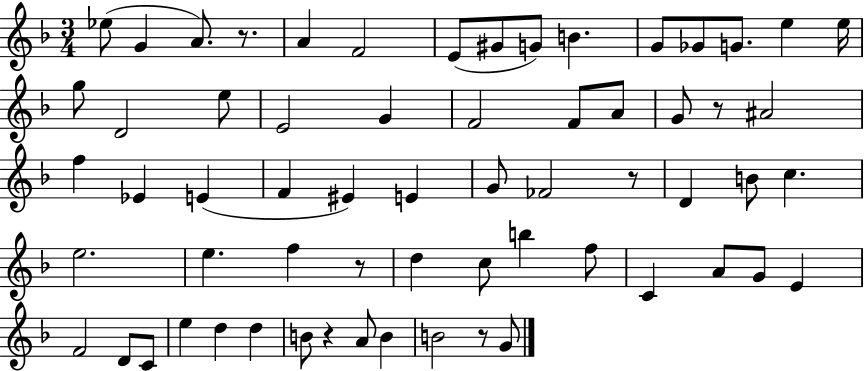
{
  \clef treble
  \numericTimeSignature
  \time 3/4
  \key f \major
  ees''8( g'4 a'8.) r8. | a'4 f'2 | e'8( gis'8 g'8) b'4. | g'8 ges'8 g'8. e''4 e''16 | \break g''8 d'2 e''8 | e'2 g'4 | f'2 f'8 a'8 | g'8 r8 ais'2 | \break f''4 ees'4 e'4( | f'4 eis'4) e'4 | g'8 fes'2 r8 | d'4 b'8 c''4. | \break e''2. | e''4. f''4 r8 | d''4 c''8 b''4 f''8 | c'4 a'8 g'8 e'4 | \break f'2 d'8 c'8 | e''4 d''4 d''4 | b'8 r4 a'8 b'4 | b'2 r8 g'8 | \break \bar "|."
}